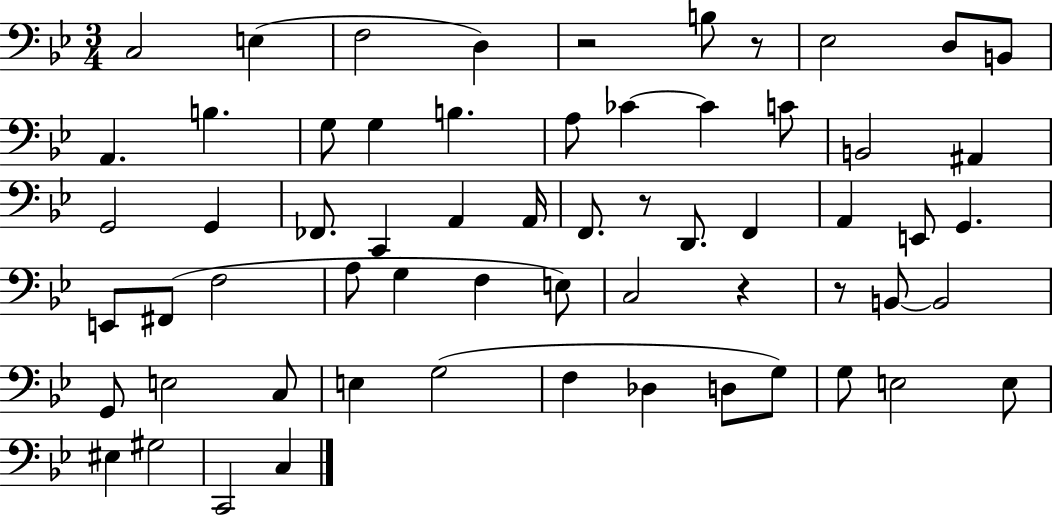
X:1
T:
M:3/4
L:1/8
K:Bb clef=bass
C,4 (=E,2 | F,4 D,2) | z4 =B, z | E,4 D, =B,, |
A,,3 =B,3 | G, G,2 =B,3 | A, _C2- _C2 =C | =B,,4 ^A,,2 |
G,,4 G,,2 | _F,,3/2 C,,2 A,,2 A,,/2 | F,,3/2 z D,,3/2 F,,2 | A,,2 =E,, G,,3 |
=E,, (^F,, =F,4 | A, G,2 F,2 =E,) | C,4 z2 | z =B,,- =B,,4 |
G,, =E,4 C, | =E,2 (G,4 | F,2 _D,2 =D, G,) | G, =E,4 =E, |
^E,2 ^G,4 | C,,4 C,2 |]